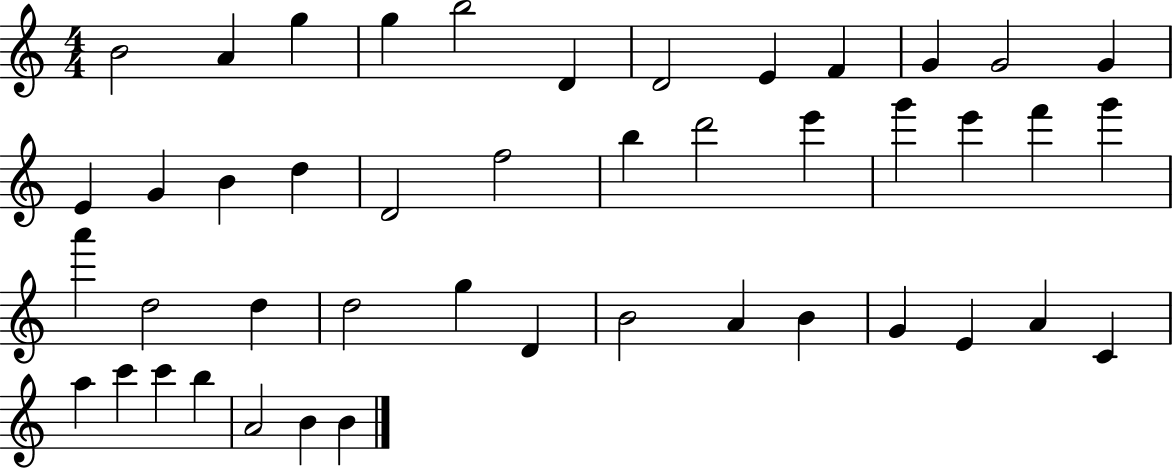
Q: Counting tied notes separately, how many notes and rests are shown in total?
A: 45